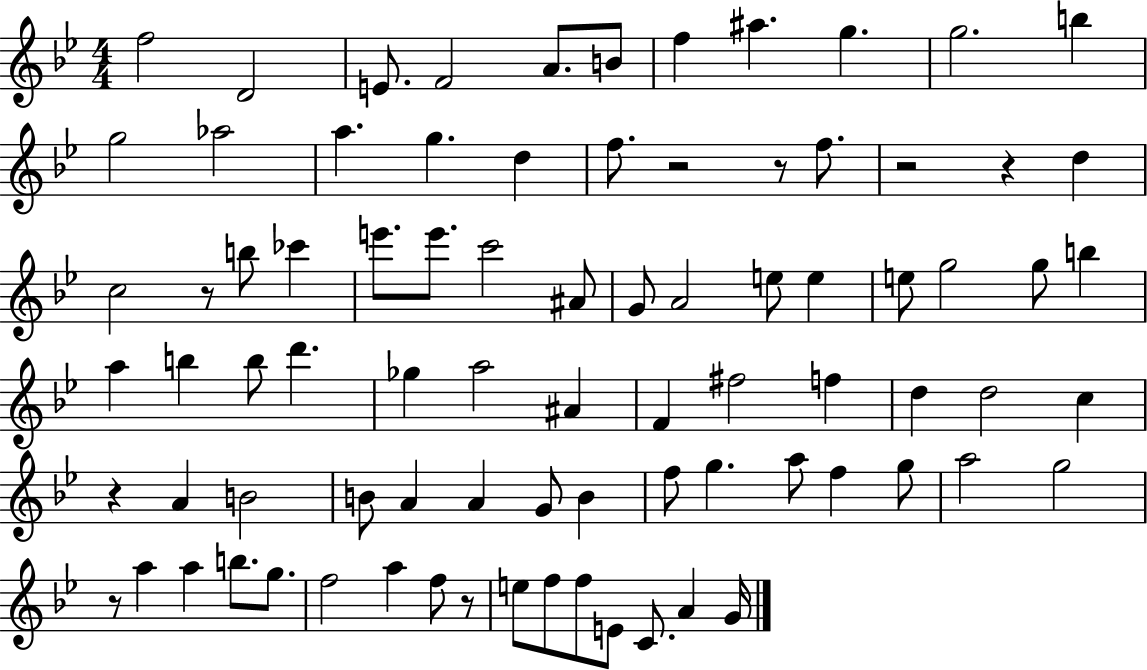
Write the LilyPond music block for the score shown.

{
  \clef treble
  \numericTimeSignature
  \time 4/4
  \key bes \major
  f''2 d'2 | e'8. f'2 a'8. b'8 | f''4 ais''4. g''4. | g''2. b''4 | \break g''2 aes''2 | a''4. g''4. d''4 | f''8. r2 r8 f''8. | r2 r4 d''4 | \break c''2 r8 b''8 ces'''4 | e'''8. e'''8. c'''2 ais'8 | g'8 a'2 e''8 e''4 | e''8 g''2 g''8 b''4 | \break a''4 b''4 b''8 d'''4. | ges''4 a''2 ais'4 | f'4 fis''2 f''4 | d''4 d''2 c''4 | \break r4 a'4 b'2 | b'8 a'4 a'4 g'8 b'4 | f''8 g''4. a''8 f''4 g''8 | a''2 g''2 | \break r8 a''4 a''4 b''8. g''8. | f''2 a''4 f''8 r8 | e''8 f''8 f''8 e'8 c'8. a'4 g'16 | \bar "|."
}